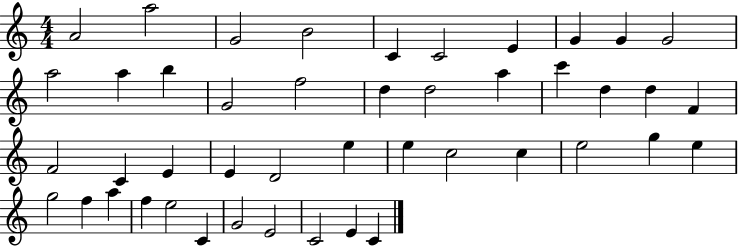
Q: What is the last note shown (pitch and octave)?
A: C4